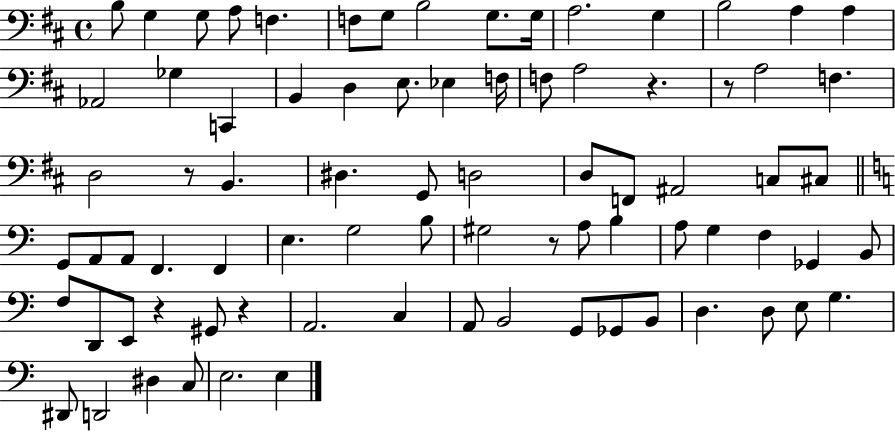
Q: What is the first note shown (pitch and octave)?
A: B3